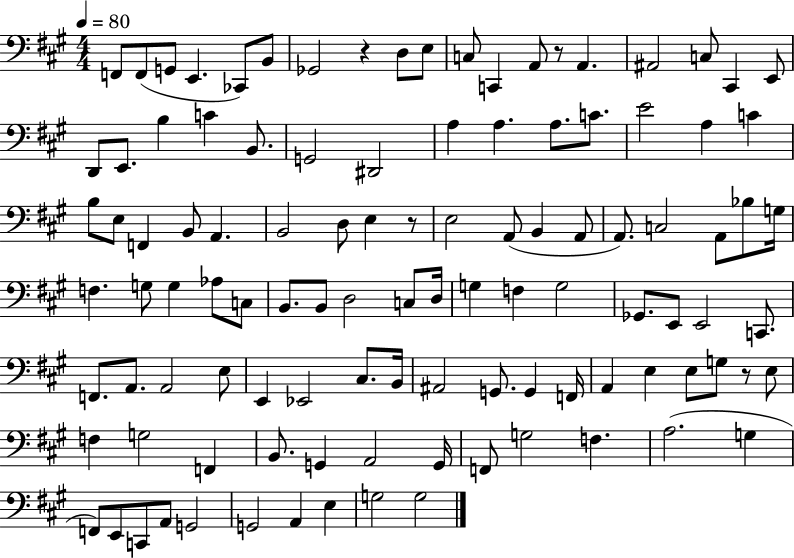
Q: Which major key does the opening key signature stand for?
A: A major